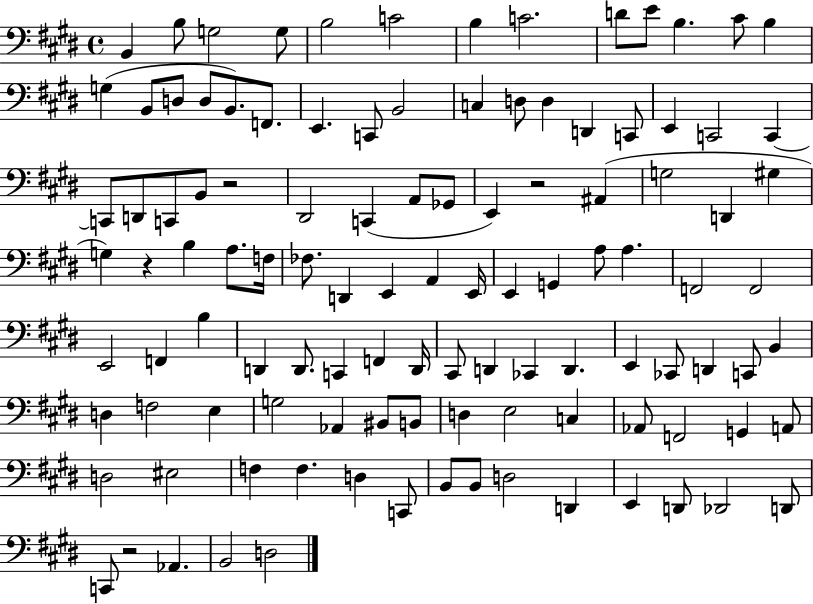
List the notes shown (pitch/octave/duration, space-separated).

B2/q B3/e G3/h G3/e B3/h C4/h B3/q C4/h. D4/e E4/e B3/q. C#4/e B3/q G3/q B2/e D3/e D3/e B2/e. F2/e. E2/q. C2/e B2/h C3/q D3/e D3/q D2/q C2/e E2/q C2/h C2/q C2/e D2/e C2/e B2/e R/h D#2/h C2/q A2/e Gb2/e E2/q R/h A#2/q G3/h D2/q G#3/q G3/q R/q B3/q A3/e. F3/s Fb3/e. D2/q E2/q A2/q E2/s E2/q G2/q A3/e A3/q. F2/h F2/h E2/h F2/q B3/q D2/q D2/e. C2/q F2/q D2/s C#2/e D2/q Cb2/q D2/q. E2/q Cb2/e D2/q C2/e B2/q D3/q F3/h E3/q G3/h Ab2/q B#2/e B2/e D3/q E3/h C3/q Ab2/e F2/h G2/q A2/e D3/h E#3/h F3/q F3/q. D3/q C2/e B2/e B2/e D3/h D2/q E2/q D2/e Db2/h D2/e C2/e R/h Ab2/q. B2/h D3/h